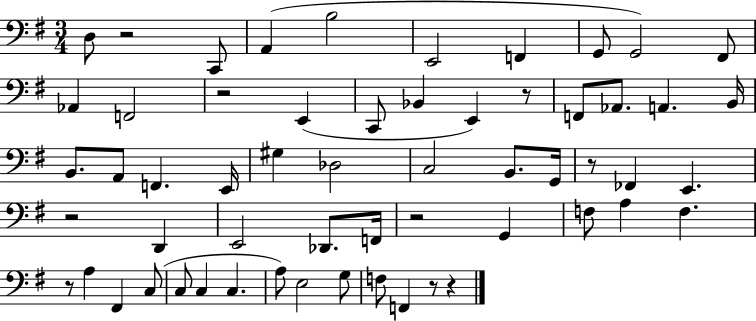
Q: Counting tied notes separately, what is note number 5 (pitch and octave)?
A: E2